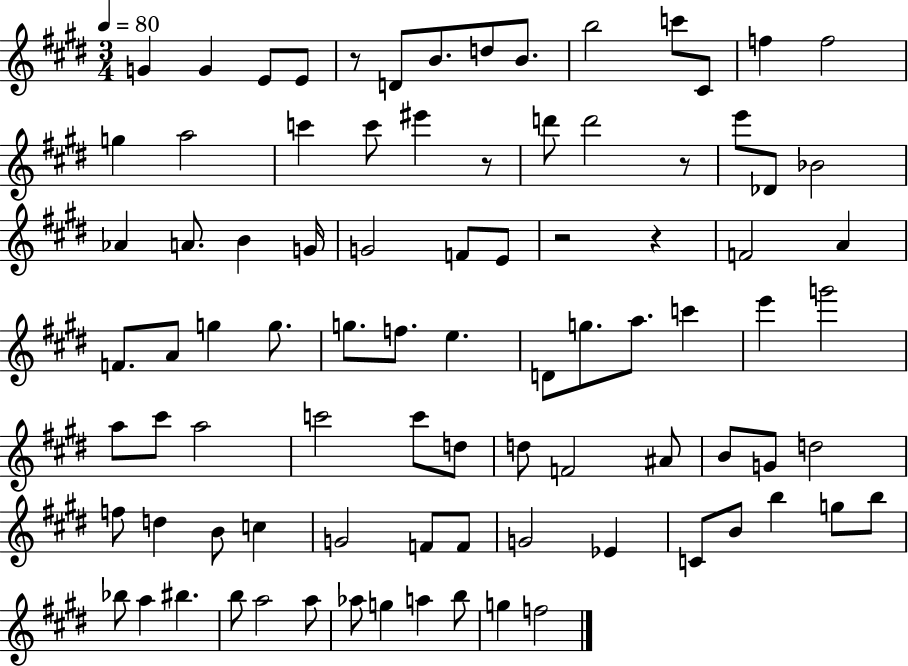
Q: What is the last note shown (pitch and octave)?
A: F5